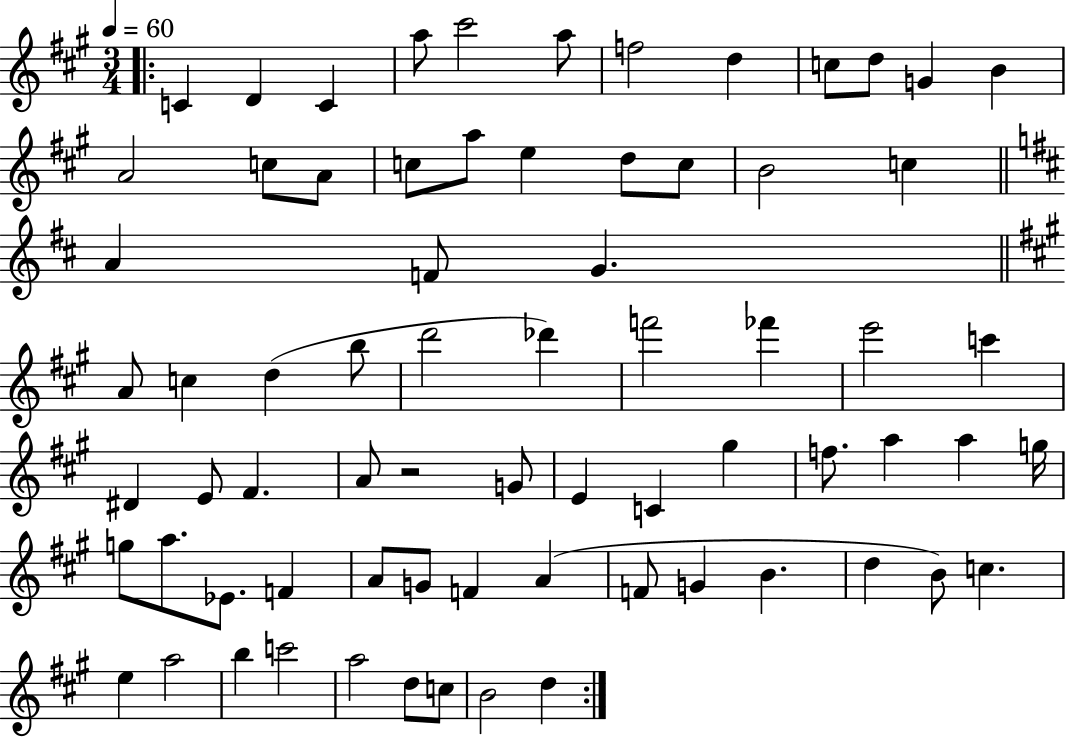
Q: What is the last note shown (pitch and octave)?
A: D5